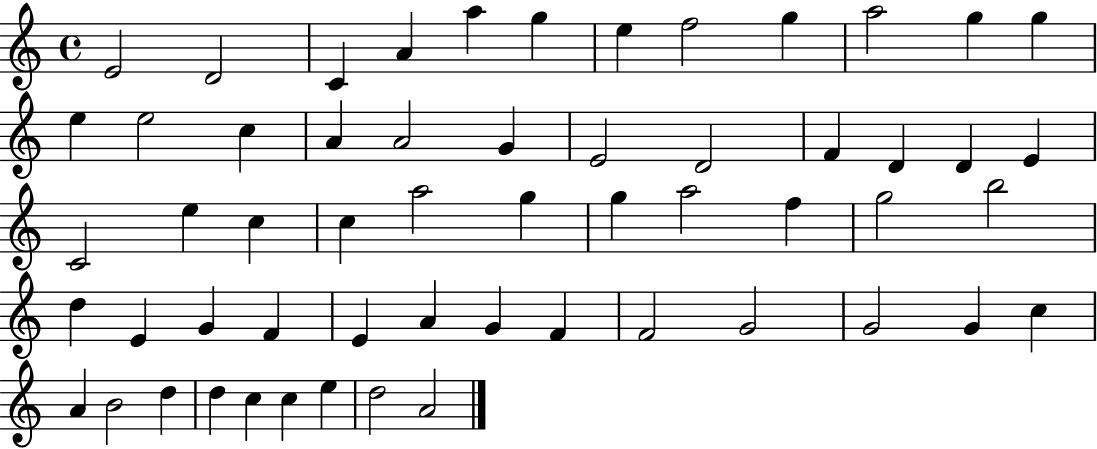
{
  \clef treble
  \time 4/4
  \defaultTimeSignature
  \key c \major
  e'2 d'2 | c'4 a'4 a''4 g''4 | e''4 f''2 g''4 | a''2 g''4 g''4 | \break e''4 e''2 c''4 | a'4 a'2 g'4 | e'2 d'2 | f'4 d'4 d'4 e'4 | \break c'2 e''4 c''4 | c''4 a''2 g''4 | g''4 a''2 f''4 | g''2 b''2 | \break d''4 e'4 g'4 f'4 | e'4 a'4 g'4 f'4 | f'2 g'2 | g'2 g'4 c''4 | \break a'4 b'2 d''4 | d''4 c''4 c''4 e''4 | d''2 a'2 | \bar "|."
}